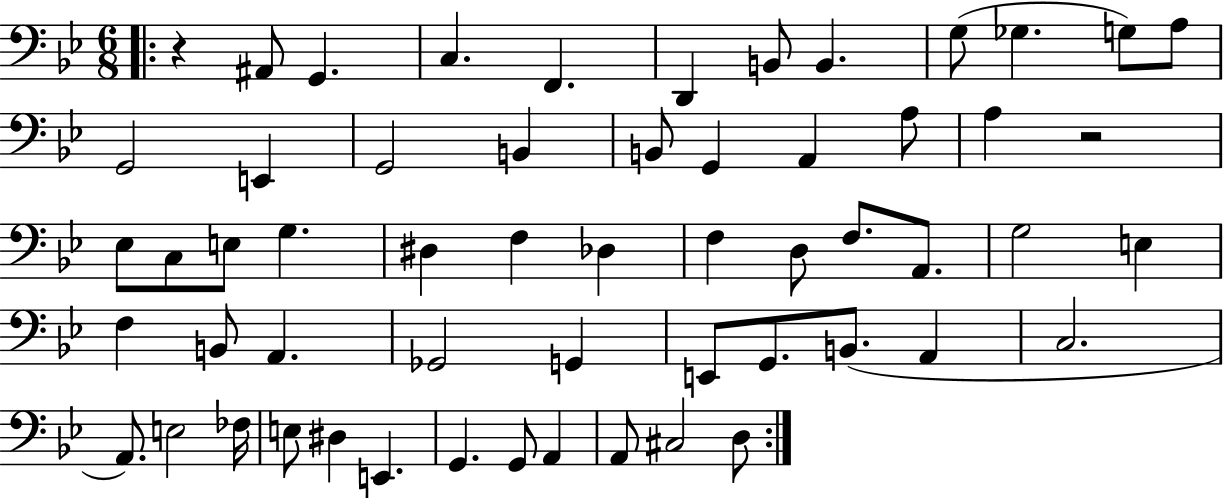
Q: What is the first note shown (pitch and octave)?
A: A#2